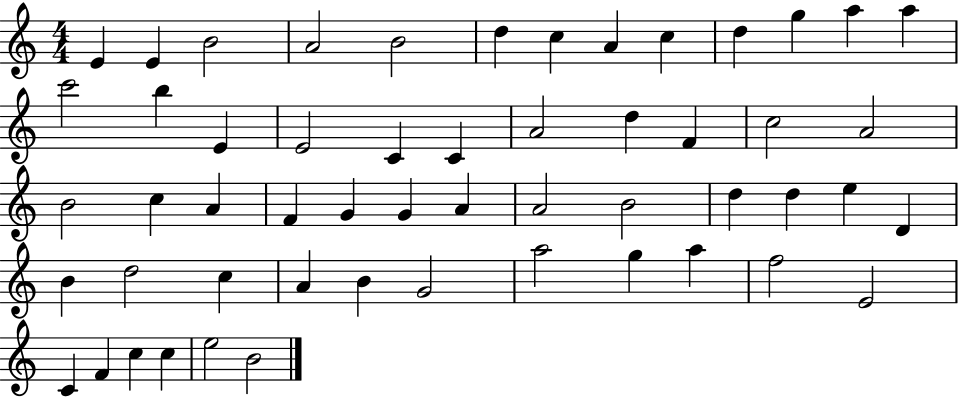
{
  \clef treble
  \numericTimeSignature
  \time 4/4
  \key c \major
  e'4 e'4 b'2 | a'2 b'2 | d''4 c''4 a'4 c''4 | d''4 g''4 a''4 a''4 | \break c'''2 b''4 e'4 | e'2 c'4 c'4 | a'2 d''4 f'4 | c''2 a'2 | \break b'2 c''4 a'4 | f'4 g'4 g'4 a'4 | a'2 b'2 | d''4 d''4 e''4 d'4 | \break b'4 d''2 c''4 | a'4 b'4 g'2 | a''2 g''4 a''4 | f''2 e'2 | \break c'4 f'4 c''4 c''4 | e''2 b'2 | \bar "|."
}